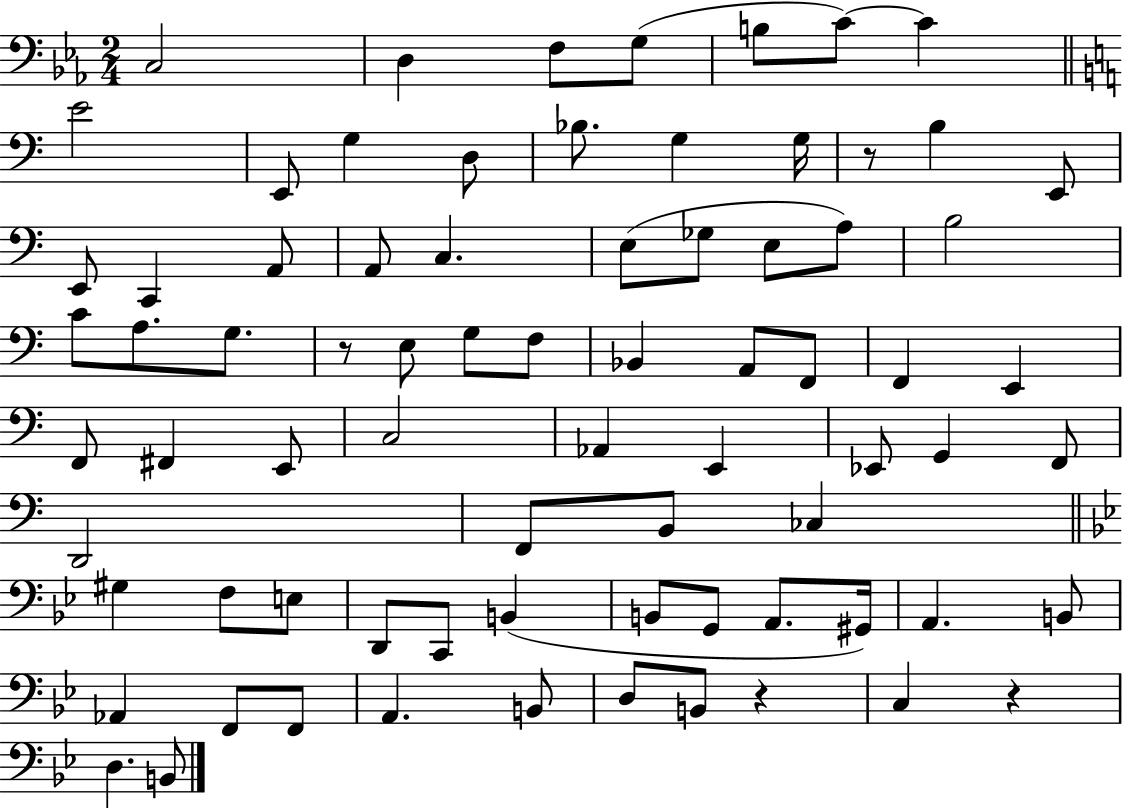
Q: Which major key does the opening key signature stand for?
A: Eb major